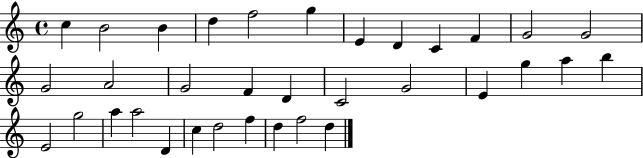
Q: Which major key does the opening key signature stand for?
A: C major